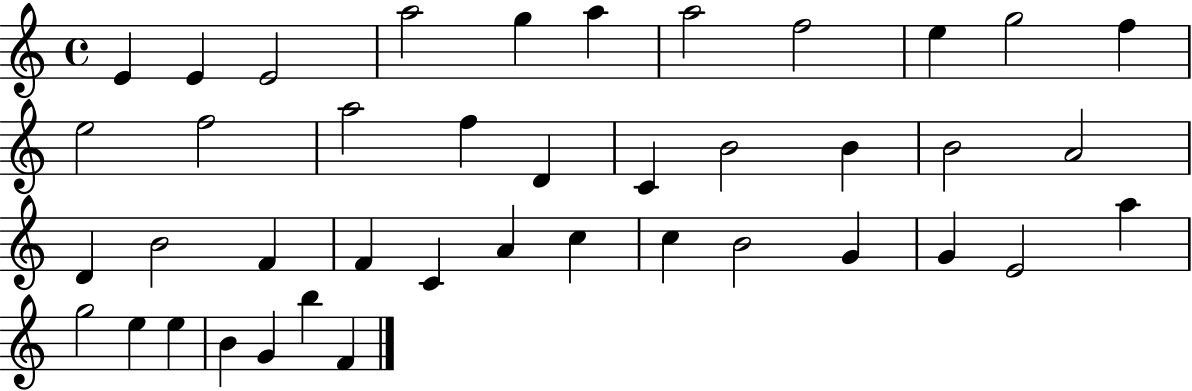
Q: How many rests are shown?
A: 0